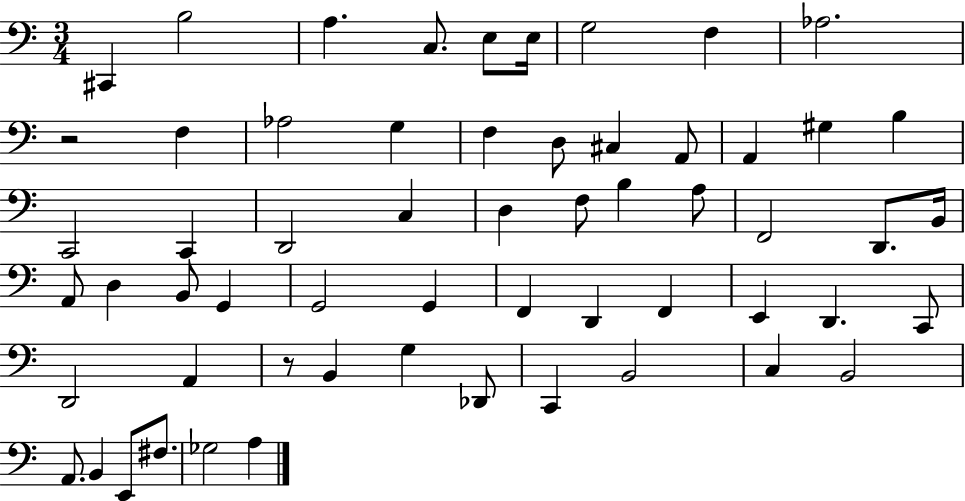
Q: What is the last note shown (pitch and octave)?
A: A3